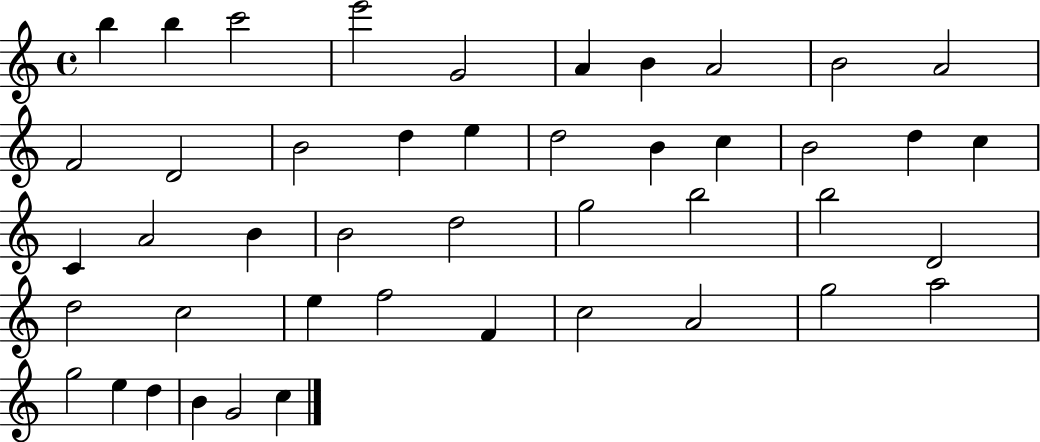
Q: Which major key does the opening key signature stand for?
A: C major